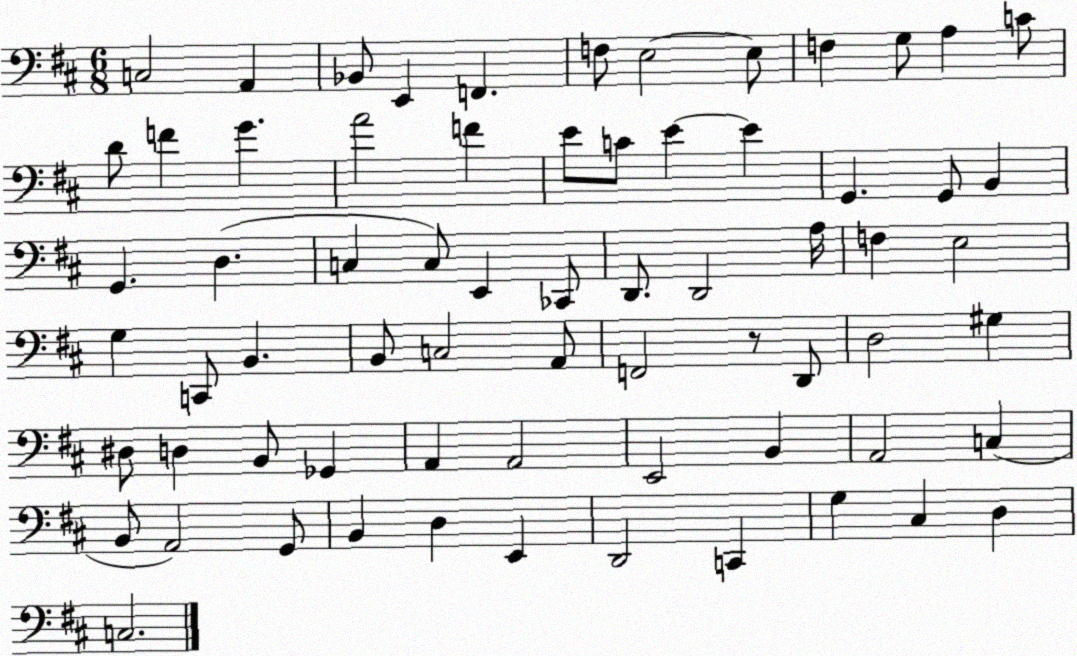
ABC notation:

X:1
T:
M:6/8
L:1/8
K:D clef=bass
=C,4 A,,2 | _B,, E,,2 =F,,3 | =F, E,4- E, | =F,2 G, A,2 =C |
D =F2 G3 | A4 =F2 | E =C E2- E2 | G,,3 G,, B,,2 |
G,,3 (D,3 | =C,2 =C,) E,,2 _C,, | D,,3/2 D,,4 A,/2 | =F,2 E,4 |
G,2 =C,, B,,3 | B,, =C,4 A,, | =F,,4 z D,, | D,4 ^G,2 |
^D, =D,2 B,, _G,,2 | A,,2 A,,4 | E,,4 B,,2 | A,,4 (=C,2 |
B,, A,,4) G,, | B,,2 D,2 E,,2 | D,,4 =C,,2 | G,2 C,2 D,2 |
=C,6 |]